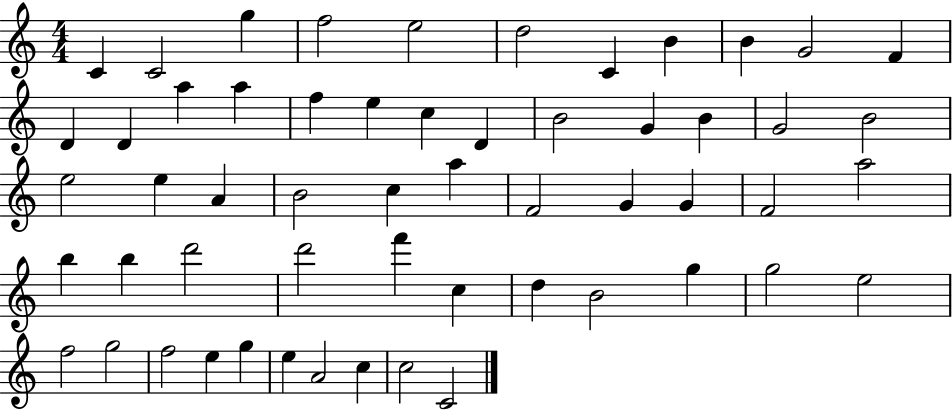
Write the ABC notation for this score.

X:1
T:
M:4/4
L:1/8
K:C
C2 C4 g2 | f4 e4 | d4 C2 B2 | B2 G4 F2 |
D2 D2 a2 a2 | f2 e2 c2 D2 | B4 G2 B2 | G4 B4 |
e4 e2 A2 | B4 c2 a2 | F4 G2 G2 | F4 a4 |
b2 b2 d'4 | d'4 f'2 c2 | d2 B4 g2 | g4 e4 |
f4 g4 | f4 e2 g2 | e2 A4 c2 | c4 C4 |]